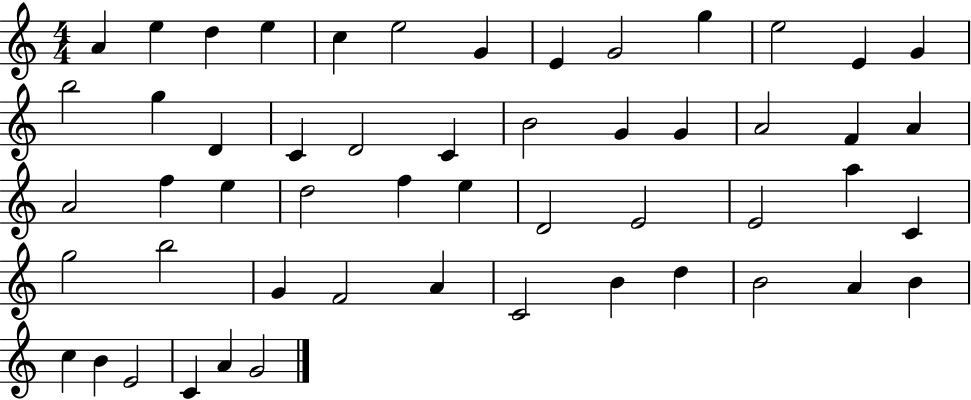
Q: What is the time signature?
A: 4/4